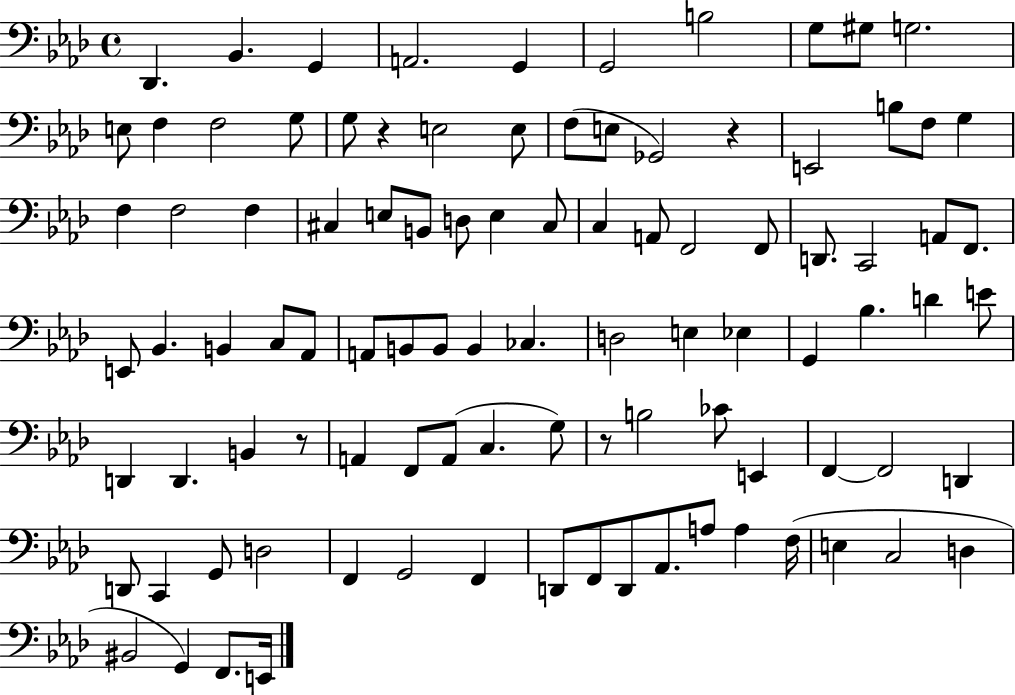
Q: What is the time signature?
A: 4/4